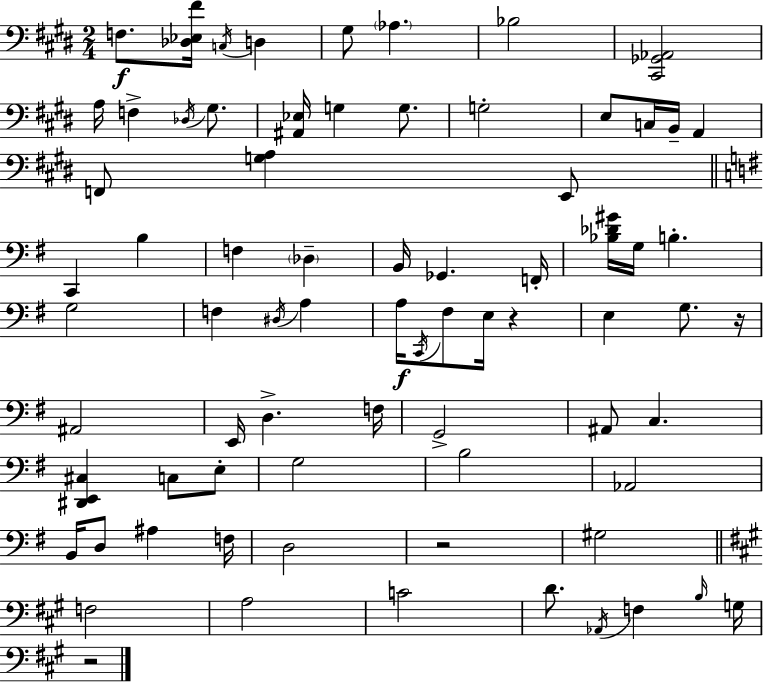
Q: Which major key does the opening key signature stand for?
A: E major